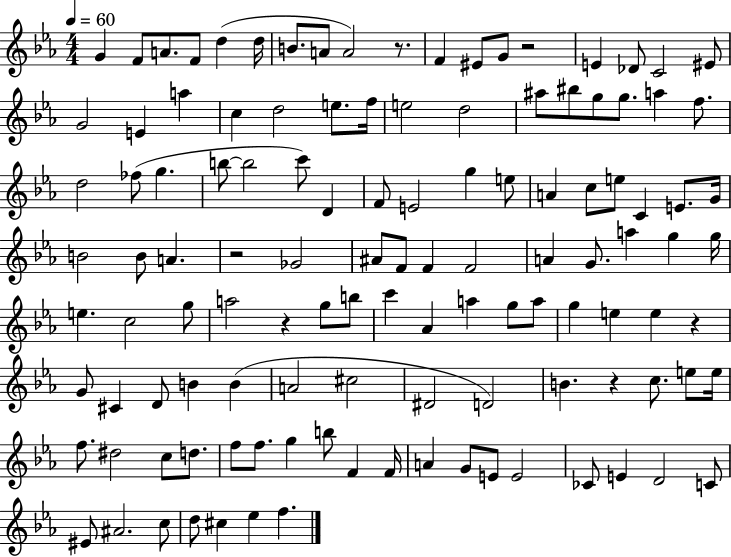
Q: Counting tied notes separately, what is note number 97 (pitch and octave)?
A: F4